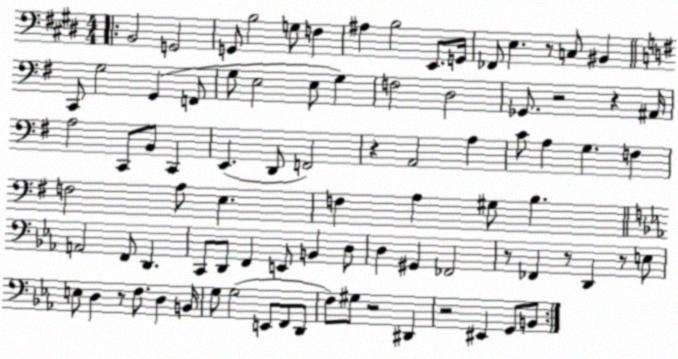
X:1
T:
M:4/4
L:1/8
K:E clef=bass
|: B,,4 =G,,4 | =G,, B,4 =G, =F,2 | ^A,2 B,4 E,,3/2 =G,,/2 | _F,, E,3 z =C, ^B,,2 ||
K:G clef=bass
C,, G,4 (G,,2 =F,, | G, E,4 E, G,2) | =F,4 D,4 | _G,,3/2 z4 z2 ^A,,/2 |
A,4 C,, B,, C,,2 | (E,,3 D,, =F,,4) | z2 A,,4 A,2 | C A,2 G,3 =F,2 |
=F,4 A, E,3 | =F,2 A,2 ^G, B,3 ||
K:Cm clef=bass
=A,,4 F,, D,,3 | C,, D,, F,,2 =E,, =B,,2 D, | D,2 ^G,,2 _F,,4 | z _F,,2 z D,,2 z =E, |
=E, D,2 z F,3/2 D,2 =B,,/2 | G, (G,4 =E,, F,, D,, | F,) ^G, z4 ^D,,2 | z4 ^E,,2 G,, =B,, :|